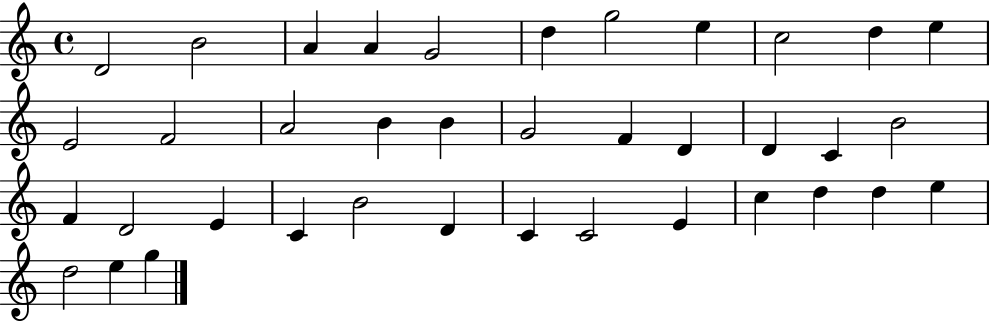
D4/h B4/h A4/q A4/q G4/h D5/q G5/h E5/q C5/h D5/q E5/q E4/h F4/h A4/h B4/q B4/q G4/h F4/q D4/q D4/q C4/q B4/h F4/q D4/h E4/q C4/q B4/h D4/q C4/q C4/h E4/q C5/q D5/q D5/q E5/q D5/h E5/q G5/q